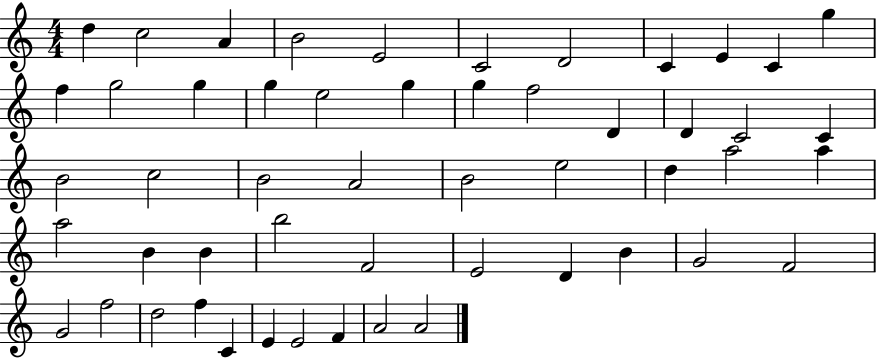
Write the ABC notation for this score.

X:1
T:
M:4/4
L:1/8
K:C
d2 c4 A2 | B4 E4 | C4 D4 | C2 E2 C2 g2 |
f2 g4 g2 | g2 e4 g2 | g2 f4 D2 | D2 C4 C2 |
B4 c4 | B4 A4 | B4 e4 | d2 a4 a2 |
a4 B2 B2 | b4 F4 | E4 D2 B2 | G4 F4 |
G4 f4 | d4 f2 C2 | E2 E4 F2 | A4 A4 |]